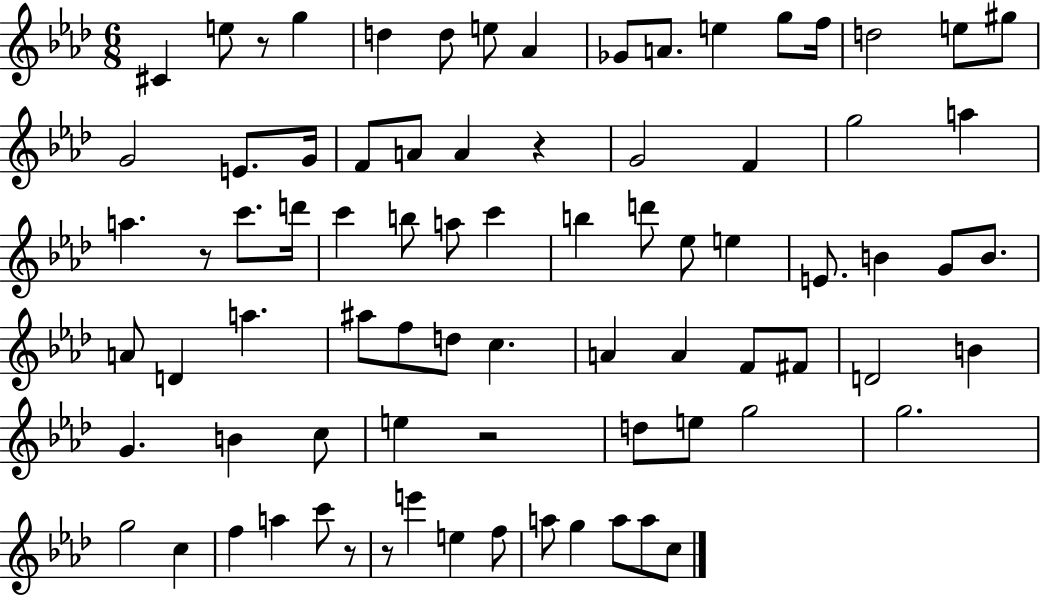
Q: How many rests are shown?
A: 6